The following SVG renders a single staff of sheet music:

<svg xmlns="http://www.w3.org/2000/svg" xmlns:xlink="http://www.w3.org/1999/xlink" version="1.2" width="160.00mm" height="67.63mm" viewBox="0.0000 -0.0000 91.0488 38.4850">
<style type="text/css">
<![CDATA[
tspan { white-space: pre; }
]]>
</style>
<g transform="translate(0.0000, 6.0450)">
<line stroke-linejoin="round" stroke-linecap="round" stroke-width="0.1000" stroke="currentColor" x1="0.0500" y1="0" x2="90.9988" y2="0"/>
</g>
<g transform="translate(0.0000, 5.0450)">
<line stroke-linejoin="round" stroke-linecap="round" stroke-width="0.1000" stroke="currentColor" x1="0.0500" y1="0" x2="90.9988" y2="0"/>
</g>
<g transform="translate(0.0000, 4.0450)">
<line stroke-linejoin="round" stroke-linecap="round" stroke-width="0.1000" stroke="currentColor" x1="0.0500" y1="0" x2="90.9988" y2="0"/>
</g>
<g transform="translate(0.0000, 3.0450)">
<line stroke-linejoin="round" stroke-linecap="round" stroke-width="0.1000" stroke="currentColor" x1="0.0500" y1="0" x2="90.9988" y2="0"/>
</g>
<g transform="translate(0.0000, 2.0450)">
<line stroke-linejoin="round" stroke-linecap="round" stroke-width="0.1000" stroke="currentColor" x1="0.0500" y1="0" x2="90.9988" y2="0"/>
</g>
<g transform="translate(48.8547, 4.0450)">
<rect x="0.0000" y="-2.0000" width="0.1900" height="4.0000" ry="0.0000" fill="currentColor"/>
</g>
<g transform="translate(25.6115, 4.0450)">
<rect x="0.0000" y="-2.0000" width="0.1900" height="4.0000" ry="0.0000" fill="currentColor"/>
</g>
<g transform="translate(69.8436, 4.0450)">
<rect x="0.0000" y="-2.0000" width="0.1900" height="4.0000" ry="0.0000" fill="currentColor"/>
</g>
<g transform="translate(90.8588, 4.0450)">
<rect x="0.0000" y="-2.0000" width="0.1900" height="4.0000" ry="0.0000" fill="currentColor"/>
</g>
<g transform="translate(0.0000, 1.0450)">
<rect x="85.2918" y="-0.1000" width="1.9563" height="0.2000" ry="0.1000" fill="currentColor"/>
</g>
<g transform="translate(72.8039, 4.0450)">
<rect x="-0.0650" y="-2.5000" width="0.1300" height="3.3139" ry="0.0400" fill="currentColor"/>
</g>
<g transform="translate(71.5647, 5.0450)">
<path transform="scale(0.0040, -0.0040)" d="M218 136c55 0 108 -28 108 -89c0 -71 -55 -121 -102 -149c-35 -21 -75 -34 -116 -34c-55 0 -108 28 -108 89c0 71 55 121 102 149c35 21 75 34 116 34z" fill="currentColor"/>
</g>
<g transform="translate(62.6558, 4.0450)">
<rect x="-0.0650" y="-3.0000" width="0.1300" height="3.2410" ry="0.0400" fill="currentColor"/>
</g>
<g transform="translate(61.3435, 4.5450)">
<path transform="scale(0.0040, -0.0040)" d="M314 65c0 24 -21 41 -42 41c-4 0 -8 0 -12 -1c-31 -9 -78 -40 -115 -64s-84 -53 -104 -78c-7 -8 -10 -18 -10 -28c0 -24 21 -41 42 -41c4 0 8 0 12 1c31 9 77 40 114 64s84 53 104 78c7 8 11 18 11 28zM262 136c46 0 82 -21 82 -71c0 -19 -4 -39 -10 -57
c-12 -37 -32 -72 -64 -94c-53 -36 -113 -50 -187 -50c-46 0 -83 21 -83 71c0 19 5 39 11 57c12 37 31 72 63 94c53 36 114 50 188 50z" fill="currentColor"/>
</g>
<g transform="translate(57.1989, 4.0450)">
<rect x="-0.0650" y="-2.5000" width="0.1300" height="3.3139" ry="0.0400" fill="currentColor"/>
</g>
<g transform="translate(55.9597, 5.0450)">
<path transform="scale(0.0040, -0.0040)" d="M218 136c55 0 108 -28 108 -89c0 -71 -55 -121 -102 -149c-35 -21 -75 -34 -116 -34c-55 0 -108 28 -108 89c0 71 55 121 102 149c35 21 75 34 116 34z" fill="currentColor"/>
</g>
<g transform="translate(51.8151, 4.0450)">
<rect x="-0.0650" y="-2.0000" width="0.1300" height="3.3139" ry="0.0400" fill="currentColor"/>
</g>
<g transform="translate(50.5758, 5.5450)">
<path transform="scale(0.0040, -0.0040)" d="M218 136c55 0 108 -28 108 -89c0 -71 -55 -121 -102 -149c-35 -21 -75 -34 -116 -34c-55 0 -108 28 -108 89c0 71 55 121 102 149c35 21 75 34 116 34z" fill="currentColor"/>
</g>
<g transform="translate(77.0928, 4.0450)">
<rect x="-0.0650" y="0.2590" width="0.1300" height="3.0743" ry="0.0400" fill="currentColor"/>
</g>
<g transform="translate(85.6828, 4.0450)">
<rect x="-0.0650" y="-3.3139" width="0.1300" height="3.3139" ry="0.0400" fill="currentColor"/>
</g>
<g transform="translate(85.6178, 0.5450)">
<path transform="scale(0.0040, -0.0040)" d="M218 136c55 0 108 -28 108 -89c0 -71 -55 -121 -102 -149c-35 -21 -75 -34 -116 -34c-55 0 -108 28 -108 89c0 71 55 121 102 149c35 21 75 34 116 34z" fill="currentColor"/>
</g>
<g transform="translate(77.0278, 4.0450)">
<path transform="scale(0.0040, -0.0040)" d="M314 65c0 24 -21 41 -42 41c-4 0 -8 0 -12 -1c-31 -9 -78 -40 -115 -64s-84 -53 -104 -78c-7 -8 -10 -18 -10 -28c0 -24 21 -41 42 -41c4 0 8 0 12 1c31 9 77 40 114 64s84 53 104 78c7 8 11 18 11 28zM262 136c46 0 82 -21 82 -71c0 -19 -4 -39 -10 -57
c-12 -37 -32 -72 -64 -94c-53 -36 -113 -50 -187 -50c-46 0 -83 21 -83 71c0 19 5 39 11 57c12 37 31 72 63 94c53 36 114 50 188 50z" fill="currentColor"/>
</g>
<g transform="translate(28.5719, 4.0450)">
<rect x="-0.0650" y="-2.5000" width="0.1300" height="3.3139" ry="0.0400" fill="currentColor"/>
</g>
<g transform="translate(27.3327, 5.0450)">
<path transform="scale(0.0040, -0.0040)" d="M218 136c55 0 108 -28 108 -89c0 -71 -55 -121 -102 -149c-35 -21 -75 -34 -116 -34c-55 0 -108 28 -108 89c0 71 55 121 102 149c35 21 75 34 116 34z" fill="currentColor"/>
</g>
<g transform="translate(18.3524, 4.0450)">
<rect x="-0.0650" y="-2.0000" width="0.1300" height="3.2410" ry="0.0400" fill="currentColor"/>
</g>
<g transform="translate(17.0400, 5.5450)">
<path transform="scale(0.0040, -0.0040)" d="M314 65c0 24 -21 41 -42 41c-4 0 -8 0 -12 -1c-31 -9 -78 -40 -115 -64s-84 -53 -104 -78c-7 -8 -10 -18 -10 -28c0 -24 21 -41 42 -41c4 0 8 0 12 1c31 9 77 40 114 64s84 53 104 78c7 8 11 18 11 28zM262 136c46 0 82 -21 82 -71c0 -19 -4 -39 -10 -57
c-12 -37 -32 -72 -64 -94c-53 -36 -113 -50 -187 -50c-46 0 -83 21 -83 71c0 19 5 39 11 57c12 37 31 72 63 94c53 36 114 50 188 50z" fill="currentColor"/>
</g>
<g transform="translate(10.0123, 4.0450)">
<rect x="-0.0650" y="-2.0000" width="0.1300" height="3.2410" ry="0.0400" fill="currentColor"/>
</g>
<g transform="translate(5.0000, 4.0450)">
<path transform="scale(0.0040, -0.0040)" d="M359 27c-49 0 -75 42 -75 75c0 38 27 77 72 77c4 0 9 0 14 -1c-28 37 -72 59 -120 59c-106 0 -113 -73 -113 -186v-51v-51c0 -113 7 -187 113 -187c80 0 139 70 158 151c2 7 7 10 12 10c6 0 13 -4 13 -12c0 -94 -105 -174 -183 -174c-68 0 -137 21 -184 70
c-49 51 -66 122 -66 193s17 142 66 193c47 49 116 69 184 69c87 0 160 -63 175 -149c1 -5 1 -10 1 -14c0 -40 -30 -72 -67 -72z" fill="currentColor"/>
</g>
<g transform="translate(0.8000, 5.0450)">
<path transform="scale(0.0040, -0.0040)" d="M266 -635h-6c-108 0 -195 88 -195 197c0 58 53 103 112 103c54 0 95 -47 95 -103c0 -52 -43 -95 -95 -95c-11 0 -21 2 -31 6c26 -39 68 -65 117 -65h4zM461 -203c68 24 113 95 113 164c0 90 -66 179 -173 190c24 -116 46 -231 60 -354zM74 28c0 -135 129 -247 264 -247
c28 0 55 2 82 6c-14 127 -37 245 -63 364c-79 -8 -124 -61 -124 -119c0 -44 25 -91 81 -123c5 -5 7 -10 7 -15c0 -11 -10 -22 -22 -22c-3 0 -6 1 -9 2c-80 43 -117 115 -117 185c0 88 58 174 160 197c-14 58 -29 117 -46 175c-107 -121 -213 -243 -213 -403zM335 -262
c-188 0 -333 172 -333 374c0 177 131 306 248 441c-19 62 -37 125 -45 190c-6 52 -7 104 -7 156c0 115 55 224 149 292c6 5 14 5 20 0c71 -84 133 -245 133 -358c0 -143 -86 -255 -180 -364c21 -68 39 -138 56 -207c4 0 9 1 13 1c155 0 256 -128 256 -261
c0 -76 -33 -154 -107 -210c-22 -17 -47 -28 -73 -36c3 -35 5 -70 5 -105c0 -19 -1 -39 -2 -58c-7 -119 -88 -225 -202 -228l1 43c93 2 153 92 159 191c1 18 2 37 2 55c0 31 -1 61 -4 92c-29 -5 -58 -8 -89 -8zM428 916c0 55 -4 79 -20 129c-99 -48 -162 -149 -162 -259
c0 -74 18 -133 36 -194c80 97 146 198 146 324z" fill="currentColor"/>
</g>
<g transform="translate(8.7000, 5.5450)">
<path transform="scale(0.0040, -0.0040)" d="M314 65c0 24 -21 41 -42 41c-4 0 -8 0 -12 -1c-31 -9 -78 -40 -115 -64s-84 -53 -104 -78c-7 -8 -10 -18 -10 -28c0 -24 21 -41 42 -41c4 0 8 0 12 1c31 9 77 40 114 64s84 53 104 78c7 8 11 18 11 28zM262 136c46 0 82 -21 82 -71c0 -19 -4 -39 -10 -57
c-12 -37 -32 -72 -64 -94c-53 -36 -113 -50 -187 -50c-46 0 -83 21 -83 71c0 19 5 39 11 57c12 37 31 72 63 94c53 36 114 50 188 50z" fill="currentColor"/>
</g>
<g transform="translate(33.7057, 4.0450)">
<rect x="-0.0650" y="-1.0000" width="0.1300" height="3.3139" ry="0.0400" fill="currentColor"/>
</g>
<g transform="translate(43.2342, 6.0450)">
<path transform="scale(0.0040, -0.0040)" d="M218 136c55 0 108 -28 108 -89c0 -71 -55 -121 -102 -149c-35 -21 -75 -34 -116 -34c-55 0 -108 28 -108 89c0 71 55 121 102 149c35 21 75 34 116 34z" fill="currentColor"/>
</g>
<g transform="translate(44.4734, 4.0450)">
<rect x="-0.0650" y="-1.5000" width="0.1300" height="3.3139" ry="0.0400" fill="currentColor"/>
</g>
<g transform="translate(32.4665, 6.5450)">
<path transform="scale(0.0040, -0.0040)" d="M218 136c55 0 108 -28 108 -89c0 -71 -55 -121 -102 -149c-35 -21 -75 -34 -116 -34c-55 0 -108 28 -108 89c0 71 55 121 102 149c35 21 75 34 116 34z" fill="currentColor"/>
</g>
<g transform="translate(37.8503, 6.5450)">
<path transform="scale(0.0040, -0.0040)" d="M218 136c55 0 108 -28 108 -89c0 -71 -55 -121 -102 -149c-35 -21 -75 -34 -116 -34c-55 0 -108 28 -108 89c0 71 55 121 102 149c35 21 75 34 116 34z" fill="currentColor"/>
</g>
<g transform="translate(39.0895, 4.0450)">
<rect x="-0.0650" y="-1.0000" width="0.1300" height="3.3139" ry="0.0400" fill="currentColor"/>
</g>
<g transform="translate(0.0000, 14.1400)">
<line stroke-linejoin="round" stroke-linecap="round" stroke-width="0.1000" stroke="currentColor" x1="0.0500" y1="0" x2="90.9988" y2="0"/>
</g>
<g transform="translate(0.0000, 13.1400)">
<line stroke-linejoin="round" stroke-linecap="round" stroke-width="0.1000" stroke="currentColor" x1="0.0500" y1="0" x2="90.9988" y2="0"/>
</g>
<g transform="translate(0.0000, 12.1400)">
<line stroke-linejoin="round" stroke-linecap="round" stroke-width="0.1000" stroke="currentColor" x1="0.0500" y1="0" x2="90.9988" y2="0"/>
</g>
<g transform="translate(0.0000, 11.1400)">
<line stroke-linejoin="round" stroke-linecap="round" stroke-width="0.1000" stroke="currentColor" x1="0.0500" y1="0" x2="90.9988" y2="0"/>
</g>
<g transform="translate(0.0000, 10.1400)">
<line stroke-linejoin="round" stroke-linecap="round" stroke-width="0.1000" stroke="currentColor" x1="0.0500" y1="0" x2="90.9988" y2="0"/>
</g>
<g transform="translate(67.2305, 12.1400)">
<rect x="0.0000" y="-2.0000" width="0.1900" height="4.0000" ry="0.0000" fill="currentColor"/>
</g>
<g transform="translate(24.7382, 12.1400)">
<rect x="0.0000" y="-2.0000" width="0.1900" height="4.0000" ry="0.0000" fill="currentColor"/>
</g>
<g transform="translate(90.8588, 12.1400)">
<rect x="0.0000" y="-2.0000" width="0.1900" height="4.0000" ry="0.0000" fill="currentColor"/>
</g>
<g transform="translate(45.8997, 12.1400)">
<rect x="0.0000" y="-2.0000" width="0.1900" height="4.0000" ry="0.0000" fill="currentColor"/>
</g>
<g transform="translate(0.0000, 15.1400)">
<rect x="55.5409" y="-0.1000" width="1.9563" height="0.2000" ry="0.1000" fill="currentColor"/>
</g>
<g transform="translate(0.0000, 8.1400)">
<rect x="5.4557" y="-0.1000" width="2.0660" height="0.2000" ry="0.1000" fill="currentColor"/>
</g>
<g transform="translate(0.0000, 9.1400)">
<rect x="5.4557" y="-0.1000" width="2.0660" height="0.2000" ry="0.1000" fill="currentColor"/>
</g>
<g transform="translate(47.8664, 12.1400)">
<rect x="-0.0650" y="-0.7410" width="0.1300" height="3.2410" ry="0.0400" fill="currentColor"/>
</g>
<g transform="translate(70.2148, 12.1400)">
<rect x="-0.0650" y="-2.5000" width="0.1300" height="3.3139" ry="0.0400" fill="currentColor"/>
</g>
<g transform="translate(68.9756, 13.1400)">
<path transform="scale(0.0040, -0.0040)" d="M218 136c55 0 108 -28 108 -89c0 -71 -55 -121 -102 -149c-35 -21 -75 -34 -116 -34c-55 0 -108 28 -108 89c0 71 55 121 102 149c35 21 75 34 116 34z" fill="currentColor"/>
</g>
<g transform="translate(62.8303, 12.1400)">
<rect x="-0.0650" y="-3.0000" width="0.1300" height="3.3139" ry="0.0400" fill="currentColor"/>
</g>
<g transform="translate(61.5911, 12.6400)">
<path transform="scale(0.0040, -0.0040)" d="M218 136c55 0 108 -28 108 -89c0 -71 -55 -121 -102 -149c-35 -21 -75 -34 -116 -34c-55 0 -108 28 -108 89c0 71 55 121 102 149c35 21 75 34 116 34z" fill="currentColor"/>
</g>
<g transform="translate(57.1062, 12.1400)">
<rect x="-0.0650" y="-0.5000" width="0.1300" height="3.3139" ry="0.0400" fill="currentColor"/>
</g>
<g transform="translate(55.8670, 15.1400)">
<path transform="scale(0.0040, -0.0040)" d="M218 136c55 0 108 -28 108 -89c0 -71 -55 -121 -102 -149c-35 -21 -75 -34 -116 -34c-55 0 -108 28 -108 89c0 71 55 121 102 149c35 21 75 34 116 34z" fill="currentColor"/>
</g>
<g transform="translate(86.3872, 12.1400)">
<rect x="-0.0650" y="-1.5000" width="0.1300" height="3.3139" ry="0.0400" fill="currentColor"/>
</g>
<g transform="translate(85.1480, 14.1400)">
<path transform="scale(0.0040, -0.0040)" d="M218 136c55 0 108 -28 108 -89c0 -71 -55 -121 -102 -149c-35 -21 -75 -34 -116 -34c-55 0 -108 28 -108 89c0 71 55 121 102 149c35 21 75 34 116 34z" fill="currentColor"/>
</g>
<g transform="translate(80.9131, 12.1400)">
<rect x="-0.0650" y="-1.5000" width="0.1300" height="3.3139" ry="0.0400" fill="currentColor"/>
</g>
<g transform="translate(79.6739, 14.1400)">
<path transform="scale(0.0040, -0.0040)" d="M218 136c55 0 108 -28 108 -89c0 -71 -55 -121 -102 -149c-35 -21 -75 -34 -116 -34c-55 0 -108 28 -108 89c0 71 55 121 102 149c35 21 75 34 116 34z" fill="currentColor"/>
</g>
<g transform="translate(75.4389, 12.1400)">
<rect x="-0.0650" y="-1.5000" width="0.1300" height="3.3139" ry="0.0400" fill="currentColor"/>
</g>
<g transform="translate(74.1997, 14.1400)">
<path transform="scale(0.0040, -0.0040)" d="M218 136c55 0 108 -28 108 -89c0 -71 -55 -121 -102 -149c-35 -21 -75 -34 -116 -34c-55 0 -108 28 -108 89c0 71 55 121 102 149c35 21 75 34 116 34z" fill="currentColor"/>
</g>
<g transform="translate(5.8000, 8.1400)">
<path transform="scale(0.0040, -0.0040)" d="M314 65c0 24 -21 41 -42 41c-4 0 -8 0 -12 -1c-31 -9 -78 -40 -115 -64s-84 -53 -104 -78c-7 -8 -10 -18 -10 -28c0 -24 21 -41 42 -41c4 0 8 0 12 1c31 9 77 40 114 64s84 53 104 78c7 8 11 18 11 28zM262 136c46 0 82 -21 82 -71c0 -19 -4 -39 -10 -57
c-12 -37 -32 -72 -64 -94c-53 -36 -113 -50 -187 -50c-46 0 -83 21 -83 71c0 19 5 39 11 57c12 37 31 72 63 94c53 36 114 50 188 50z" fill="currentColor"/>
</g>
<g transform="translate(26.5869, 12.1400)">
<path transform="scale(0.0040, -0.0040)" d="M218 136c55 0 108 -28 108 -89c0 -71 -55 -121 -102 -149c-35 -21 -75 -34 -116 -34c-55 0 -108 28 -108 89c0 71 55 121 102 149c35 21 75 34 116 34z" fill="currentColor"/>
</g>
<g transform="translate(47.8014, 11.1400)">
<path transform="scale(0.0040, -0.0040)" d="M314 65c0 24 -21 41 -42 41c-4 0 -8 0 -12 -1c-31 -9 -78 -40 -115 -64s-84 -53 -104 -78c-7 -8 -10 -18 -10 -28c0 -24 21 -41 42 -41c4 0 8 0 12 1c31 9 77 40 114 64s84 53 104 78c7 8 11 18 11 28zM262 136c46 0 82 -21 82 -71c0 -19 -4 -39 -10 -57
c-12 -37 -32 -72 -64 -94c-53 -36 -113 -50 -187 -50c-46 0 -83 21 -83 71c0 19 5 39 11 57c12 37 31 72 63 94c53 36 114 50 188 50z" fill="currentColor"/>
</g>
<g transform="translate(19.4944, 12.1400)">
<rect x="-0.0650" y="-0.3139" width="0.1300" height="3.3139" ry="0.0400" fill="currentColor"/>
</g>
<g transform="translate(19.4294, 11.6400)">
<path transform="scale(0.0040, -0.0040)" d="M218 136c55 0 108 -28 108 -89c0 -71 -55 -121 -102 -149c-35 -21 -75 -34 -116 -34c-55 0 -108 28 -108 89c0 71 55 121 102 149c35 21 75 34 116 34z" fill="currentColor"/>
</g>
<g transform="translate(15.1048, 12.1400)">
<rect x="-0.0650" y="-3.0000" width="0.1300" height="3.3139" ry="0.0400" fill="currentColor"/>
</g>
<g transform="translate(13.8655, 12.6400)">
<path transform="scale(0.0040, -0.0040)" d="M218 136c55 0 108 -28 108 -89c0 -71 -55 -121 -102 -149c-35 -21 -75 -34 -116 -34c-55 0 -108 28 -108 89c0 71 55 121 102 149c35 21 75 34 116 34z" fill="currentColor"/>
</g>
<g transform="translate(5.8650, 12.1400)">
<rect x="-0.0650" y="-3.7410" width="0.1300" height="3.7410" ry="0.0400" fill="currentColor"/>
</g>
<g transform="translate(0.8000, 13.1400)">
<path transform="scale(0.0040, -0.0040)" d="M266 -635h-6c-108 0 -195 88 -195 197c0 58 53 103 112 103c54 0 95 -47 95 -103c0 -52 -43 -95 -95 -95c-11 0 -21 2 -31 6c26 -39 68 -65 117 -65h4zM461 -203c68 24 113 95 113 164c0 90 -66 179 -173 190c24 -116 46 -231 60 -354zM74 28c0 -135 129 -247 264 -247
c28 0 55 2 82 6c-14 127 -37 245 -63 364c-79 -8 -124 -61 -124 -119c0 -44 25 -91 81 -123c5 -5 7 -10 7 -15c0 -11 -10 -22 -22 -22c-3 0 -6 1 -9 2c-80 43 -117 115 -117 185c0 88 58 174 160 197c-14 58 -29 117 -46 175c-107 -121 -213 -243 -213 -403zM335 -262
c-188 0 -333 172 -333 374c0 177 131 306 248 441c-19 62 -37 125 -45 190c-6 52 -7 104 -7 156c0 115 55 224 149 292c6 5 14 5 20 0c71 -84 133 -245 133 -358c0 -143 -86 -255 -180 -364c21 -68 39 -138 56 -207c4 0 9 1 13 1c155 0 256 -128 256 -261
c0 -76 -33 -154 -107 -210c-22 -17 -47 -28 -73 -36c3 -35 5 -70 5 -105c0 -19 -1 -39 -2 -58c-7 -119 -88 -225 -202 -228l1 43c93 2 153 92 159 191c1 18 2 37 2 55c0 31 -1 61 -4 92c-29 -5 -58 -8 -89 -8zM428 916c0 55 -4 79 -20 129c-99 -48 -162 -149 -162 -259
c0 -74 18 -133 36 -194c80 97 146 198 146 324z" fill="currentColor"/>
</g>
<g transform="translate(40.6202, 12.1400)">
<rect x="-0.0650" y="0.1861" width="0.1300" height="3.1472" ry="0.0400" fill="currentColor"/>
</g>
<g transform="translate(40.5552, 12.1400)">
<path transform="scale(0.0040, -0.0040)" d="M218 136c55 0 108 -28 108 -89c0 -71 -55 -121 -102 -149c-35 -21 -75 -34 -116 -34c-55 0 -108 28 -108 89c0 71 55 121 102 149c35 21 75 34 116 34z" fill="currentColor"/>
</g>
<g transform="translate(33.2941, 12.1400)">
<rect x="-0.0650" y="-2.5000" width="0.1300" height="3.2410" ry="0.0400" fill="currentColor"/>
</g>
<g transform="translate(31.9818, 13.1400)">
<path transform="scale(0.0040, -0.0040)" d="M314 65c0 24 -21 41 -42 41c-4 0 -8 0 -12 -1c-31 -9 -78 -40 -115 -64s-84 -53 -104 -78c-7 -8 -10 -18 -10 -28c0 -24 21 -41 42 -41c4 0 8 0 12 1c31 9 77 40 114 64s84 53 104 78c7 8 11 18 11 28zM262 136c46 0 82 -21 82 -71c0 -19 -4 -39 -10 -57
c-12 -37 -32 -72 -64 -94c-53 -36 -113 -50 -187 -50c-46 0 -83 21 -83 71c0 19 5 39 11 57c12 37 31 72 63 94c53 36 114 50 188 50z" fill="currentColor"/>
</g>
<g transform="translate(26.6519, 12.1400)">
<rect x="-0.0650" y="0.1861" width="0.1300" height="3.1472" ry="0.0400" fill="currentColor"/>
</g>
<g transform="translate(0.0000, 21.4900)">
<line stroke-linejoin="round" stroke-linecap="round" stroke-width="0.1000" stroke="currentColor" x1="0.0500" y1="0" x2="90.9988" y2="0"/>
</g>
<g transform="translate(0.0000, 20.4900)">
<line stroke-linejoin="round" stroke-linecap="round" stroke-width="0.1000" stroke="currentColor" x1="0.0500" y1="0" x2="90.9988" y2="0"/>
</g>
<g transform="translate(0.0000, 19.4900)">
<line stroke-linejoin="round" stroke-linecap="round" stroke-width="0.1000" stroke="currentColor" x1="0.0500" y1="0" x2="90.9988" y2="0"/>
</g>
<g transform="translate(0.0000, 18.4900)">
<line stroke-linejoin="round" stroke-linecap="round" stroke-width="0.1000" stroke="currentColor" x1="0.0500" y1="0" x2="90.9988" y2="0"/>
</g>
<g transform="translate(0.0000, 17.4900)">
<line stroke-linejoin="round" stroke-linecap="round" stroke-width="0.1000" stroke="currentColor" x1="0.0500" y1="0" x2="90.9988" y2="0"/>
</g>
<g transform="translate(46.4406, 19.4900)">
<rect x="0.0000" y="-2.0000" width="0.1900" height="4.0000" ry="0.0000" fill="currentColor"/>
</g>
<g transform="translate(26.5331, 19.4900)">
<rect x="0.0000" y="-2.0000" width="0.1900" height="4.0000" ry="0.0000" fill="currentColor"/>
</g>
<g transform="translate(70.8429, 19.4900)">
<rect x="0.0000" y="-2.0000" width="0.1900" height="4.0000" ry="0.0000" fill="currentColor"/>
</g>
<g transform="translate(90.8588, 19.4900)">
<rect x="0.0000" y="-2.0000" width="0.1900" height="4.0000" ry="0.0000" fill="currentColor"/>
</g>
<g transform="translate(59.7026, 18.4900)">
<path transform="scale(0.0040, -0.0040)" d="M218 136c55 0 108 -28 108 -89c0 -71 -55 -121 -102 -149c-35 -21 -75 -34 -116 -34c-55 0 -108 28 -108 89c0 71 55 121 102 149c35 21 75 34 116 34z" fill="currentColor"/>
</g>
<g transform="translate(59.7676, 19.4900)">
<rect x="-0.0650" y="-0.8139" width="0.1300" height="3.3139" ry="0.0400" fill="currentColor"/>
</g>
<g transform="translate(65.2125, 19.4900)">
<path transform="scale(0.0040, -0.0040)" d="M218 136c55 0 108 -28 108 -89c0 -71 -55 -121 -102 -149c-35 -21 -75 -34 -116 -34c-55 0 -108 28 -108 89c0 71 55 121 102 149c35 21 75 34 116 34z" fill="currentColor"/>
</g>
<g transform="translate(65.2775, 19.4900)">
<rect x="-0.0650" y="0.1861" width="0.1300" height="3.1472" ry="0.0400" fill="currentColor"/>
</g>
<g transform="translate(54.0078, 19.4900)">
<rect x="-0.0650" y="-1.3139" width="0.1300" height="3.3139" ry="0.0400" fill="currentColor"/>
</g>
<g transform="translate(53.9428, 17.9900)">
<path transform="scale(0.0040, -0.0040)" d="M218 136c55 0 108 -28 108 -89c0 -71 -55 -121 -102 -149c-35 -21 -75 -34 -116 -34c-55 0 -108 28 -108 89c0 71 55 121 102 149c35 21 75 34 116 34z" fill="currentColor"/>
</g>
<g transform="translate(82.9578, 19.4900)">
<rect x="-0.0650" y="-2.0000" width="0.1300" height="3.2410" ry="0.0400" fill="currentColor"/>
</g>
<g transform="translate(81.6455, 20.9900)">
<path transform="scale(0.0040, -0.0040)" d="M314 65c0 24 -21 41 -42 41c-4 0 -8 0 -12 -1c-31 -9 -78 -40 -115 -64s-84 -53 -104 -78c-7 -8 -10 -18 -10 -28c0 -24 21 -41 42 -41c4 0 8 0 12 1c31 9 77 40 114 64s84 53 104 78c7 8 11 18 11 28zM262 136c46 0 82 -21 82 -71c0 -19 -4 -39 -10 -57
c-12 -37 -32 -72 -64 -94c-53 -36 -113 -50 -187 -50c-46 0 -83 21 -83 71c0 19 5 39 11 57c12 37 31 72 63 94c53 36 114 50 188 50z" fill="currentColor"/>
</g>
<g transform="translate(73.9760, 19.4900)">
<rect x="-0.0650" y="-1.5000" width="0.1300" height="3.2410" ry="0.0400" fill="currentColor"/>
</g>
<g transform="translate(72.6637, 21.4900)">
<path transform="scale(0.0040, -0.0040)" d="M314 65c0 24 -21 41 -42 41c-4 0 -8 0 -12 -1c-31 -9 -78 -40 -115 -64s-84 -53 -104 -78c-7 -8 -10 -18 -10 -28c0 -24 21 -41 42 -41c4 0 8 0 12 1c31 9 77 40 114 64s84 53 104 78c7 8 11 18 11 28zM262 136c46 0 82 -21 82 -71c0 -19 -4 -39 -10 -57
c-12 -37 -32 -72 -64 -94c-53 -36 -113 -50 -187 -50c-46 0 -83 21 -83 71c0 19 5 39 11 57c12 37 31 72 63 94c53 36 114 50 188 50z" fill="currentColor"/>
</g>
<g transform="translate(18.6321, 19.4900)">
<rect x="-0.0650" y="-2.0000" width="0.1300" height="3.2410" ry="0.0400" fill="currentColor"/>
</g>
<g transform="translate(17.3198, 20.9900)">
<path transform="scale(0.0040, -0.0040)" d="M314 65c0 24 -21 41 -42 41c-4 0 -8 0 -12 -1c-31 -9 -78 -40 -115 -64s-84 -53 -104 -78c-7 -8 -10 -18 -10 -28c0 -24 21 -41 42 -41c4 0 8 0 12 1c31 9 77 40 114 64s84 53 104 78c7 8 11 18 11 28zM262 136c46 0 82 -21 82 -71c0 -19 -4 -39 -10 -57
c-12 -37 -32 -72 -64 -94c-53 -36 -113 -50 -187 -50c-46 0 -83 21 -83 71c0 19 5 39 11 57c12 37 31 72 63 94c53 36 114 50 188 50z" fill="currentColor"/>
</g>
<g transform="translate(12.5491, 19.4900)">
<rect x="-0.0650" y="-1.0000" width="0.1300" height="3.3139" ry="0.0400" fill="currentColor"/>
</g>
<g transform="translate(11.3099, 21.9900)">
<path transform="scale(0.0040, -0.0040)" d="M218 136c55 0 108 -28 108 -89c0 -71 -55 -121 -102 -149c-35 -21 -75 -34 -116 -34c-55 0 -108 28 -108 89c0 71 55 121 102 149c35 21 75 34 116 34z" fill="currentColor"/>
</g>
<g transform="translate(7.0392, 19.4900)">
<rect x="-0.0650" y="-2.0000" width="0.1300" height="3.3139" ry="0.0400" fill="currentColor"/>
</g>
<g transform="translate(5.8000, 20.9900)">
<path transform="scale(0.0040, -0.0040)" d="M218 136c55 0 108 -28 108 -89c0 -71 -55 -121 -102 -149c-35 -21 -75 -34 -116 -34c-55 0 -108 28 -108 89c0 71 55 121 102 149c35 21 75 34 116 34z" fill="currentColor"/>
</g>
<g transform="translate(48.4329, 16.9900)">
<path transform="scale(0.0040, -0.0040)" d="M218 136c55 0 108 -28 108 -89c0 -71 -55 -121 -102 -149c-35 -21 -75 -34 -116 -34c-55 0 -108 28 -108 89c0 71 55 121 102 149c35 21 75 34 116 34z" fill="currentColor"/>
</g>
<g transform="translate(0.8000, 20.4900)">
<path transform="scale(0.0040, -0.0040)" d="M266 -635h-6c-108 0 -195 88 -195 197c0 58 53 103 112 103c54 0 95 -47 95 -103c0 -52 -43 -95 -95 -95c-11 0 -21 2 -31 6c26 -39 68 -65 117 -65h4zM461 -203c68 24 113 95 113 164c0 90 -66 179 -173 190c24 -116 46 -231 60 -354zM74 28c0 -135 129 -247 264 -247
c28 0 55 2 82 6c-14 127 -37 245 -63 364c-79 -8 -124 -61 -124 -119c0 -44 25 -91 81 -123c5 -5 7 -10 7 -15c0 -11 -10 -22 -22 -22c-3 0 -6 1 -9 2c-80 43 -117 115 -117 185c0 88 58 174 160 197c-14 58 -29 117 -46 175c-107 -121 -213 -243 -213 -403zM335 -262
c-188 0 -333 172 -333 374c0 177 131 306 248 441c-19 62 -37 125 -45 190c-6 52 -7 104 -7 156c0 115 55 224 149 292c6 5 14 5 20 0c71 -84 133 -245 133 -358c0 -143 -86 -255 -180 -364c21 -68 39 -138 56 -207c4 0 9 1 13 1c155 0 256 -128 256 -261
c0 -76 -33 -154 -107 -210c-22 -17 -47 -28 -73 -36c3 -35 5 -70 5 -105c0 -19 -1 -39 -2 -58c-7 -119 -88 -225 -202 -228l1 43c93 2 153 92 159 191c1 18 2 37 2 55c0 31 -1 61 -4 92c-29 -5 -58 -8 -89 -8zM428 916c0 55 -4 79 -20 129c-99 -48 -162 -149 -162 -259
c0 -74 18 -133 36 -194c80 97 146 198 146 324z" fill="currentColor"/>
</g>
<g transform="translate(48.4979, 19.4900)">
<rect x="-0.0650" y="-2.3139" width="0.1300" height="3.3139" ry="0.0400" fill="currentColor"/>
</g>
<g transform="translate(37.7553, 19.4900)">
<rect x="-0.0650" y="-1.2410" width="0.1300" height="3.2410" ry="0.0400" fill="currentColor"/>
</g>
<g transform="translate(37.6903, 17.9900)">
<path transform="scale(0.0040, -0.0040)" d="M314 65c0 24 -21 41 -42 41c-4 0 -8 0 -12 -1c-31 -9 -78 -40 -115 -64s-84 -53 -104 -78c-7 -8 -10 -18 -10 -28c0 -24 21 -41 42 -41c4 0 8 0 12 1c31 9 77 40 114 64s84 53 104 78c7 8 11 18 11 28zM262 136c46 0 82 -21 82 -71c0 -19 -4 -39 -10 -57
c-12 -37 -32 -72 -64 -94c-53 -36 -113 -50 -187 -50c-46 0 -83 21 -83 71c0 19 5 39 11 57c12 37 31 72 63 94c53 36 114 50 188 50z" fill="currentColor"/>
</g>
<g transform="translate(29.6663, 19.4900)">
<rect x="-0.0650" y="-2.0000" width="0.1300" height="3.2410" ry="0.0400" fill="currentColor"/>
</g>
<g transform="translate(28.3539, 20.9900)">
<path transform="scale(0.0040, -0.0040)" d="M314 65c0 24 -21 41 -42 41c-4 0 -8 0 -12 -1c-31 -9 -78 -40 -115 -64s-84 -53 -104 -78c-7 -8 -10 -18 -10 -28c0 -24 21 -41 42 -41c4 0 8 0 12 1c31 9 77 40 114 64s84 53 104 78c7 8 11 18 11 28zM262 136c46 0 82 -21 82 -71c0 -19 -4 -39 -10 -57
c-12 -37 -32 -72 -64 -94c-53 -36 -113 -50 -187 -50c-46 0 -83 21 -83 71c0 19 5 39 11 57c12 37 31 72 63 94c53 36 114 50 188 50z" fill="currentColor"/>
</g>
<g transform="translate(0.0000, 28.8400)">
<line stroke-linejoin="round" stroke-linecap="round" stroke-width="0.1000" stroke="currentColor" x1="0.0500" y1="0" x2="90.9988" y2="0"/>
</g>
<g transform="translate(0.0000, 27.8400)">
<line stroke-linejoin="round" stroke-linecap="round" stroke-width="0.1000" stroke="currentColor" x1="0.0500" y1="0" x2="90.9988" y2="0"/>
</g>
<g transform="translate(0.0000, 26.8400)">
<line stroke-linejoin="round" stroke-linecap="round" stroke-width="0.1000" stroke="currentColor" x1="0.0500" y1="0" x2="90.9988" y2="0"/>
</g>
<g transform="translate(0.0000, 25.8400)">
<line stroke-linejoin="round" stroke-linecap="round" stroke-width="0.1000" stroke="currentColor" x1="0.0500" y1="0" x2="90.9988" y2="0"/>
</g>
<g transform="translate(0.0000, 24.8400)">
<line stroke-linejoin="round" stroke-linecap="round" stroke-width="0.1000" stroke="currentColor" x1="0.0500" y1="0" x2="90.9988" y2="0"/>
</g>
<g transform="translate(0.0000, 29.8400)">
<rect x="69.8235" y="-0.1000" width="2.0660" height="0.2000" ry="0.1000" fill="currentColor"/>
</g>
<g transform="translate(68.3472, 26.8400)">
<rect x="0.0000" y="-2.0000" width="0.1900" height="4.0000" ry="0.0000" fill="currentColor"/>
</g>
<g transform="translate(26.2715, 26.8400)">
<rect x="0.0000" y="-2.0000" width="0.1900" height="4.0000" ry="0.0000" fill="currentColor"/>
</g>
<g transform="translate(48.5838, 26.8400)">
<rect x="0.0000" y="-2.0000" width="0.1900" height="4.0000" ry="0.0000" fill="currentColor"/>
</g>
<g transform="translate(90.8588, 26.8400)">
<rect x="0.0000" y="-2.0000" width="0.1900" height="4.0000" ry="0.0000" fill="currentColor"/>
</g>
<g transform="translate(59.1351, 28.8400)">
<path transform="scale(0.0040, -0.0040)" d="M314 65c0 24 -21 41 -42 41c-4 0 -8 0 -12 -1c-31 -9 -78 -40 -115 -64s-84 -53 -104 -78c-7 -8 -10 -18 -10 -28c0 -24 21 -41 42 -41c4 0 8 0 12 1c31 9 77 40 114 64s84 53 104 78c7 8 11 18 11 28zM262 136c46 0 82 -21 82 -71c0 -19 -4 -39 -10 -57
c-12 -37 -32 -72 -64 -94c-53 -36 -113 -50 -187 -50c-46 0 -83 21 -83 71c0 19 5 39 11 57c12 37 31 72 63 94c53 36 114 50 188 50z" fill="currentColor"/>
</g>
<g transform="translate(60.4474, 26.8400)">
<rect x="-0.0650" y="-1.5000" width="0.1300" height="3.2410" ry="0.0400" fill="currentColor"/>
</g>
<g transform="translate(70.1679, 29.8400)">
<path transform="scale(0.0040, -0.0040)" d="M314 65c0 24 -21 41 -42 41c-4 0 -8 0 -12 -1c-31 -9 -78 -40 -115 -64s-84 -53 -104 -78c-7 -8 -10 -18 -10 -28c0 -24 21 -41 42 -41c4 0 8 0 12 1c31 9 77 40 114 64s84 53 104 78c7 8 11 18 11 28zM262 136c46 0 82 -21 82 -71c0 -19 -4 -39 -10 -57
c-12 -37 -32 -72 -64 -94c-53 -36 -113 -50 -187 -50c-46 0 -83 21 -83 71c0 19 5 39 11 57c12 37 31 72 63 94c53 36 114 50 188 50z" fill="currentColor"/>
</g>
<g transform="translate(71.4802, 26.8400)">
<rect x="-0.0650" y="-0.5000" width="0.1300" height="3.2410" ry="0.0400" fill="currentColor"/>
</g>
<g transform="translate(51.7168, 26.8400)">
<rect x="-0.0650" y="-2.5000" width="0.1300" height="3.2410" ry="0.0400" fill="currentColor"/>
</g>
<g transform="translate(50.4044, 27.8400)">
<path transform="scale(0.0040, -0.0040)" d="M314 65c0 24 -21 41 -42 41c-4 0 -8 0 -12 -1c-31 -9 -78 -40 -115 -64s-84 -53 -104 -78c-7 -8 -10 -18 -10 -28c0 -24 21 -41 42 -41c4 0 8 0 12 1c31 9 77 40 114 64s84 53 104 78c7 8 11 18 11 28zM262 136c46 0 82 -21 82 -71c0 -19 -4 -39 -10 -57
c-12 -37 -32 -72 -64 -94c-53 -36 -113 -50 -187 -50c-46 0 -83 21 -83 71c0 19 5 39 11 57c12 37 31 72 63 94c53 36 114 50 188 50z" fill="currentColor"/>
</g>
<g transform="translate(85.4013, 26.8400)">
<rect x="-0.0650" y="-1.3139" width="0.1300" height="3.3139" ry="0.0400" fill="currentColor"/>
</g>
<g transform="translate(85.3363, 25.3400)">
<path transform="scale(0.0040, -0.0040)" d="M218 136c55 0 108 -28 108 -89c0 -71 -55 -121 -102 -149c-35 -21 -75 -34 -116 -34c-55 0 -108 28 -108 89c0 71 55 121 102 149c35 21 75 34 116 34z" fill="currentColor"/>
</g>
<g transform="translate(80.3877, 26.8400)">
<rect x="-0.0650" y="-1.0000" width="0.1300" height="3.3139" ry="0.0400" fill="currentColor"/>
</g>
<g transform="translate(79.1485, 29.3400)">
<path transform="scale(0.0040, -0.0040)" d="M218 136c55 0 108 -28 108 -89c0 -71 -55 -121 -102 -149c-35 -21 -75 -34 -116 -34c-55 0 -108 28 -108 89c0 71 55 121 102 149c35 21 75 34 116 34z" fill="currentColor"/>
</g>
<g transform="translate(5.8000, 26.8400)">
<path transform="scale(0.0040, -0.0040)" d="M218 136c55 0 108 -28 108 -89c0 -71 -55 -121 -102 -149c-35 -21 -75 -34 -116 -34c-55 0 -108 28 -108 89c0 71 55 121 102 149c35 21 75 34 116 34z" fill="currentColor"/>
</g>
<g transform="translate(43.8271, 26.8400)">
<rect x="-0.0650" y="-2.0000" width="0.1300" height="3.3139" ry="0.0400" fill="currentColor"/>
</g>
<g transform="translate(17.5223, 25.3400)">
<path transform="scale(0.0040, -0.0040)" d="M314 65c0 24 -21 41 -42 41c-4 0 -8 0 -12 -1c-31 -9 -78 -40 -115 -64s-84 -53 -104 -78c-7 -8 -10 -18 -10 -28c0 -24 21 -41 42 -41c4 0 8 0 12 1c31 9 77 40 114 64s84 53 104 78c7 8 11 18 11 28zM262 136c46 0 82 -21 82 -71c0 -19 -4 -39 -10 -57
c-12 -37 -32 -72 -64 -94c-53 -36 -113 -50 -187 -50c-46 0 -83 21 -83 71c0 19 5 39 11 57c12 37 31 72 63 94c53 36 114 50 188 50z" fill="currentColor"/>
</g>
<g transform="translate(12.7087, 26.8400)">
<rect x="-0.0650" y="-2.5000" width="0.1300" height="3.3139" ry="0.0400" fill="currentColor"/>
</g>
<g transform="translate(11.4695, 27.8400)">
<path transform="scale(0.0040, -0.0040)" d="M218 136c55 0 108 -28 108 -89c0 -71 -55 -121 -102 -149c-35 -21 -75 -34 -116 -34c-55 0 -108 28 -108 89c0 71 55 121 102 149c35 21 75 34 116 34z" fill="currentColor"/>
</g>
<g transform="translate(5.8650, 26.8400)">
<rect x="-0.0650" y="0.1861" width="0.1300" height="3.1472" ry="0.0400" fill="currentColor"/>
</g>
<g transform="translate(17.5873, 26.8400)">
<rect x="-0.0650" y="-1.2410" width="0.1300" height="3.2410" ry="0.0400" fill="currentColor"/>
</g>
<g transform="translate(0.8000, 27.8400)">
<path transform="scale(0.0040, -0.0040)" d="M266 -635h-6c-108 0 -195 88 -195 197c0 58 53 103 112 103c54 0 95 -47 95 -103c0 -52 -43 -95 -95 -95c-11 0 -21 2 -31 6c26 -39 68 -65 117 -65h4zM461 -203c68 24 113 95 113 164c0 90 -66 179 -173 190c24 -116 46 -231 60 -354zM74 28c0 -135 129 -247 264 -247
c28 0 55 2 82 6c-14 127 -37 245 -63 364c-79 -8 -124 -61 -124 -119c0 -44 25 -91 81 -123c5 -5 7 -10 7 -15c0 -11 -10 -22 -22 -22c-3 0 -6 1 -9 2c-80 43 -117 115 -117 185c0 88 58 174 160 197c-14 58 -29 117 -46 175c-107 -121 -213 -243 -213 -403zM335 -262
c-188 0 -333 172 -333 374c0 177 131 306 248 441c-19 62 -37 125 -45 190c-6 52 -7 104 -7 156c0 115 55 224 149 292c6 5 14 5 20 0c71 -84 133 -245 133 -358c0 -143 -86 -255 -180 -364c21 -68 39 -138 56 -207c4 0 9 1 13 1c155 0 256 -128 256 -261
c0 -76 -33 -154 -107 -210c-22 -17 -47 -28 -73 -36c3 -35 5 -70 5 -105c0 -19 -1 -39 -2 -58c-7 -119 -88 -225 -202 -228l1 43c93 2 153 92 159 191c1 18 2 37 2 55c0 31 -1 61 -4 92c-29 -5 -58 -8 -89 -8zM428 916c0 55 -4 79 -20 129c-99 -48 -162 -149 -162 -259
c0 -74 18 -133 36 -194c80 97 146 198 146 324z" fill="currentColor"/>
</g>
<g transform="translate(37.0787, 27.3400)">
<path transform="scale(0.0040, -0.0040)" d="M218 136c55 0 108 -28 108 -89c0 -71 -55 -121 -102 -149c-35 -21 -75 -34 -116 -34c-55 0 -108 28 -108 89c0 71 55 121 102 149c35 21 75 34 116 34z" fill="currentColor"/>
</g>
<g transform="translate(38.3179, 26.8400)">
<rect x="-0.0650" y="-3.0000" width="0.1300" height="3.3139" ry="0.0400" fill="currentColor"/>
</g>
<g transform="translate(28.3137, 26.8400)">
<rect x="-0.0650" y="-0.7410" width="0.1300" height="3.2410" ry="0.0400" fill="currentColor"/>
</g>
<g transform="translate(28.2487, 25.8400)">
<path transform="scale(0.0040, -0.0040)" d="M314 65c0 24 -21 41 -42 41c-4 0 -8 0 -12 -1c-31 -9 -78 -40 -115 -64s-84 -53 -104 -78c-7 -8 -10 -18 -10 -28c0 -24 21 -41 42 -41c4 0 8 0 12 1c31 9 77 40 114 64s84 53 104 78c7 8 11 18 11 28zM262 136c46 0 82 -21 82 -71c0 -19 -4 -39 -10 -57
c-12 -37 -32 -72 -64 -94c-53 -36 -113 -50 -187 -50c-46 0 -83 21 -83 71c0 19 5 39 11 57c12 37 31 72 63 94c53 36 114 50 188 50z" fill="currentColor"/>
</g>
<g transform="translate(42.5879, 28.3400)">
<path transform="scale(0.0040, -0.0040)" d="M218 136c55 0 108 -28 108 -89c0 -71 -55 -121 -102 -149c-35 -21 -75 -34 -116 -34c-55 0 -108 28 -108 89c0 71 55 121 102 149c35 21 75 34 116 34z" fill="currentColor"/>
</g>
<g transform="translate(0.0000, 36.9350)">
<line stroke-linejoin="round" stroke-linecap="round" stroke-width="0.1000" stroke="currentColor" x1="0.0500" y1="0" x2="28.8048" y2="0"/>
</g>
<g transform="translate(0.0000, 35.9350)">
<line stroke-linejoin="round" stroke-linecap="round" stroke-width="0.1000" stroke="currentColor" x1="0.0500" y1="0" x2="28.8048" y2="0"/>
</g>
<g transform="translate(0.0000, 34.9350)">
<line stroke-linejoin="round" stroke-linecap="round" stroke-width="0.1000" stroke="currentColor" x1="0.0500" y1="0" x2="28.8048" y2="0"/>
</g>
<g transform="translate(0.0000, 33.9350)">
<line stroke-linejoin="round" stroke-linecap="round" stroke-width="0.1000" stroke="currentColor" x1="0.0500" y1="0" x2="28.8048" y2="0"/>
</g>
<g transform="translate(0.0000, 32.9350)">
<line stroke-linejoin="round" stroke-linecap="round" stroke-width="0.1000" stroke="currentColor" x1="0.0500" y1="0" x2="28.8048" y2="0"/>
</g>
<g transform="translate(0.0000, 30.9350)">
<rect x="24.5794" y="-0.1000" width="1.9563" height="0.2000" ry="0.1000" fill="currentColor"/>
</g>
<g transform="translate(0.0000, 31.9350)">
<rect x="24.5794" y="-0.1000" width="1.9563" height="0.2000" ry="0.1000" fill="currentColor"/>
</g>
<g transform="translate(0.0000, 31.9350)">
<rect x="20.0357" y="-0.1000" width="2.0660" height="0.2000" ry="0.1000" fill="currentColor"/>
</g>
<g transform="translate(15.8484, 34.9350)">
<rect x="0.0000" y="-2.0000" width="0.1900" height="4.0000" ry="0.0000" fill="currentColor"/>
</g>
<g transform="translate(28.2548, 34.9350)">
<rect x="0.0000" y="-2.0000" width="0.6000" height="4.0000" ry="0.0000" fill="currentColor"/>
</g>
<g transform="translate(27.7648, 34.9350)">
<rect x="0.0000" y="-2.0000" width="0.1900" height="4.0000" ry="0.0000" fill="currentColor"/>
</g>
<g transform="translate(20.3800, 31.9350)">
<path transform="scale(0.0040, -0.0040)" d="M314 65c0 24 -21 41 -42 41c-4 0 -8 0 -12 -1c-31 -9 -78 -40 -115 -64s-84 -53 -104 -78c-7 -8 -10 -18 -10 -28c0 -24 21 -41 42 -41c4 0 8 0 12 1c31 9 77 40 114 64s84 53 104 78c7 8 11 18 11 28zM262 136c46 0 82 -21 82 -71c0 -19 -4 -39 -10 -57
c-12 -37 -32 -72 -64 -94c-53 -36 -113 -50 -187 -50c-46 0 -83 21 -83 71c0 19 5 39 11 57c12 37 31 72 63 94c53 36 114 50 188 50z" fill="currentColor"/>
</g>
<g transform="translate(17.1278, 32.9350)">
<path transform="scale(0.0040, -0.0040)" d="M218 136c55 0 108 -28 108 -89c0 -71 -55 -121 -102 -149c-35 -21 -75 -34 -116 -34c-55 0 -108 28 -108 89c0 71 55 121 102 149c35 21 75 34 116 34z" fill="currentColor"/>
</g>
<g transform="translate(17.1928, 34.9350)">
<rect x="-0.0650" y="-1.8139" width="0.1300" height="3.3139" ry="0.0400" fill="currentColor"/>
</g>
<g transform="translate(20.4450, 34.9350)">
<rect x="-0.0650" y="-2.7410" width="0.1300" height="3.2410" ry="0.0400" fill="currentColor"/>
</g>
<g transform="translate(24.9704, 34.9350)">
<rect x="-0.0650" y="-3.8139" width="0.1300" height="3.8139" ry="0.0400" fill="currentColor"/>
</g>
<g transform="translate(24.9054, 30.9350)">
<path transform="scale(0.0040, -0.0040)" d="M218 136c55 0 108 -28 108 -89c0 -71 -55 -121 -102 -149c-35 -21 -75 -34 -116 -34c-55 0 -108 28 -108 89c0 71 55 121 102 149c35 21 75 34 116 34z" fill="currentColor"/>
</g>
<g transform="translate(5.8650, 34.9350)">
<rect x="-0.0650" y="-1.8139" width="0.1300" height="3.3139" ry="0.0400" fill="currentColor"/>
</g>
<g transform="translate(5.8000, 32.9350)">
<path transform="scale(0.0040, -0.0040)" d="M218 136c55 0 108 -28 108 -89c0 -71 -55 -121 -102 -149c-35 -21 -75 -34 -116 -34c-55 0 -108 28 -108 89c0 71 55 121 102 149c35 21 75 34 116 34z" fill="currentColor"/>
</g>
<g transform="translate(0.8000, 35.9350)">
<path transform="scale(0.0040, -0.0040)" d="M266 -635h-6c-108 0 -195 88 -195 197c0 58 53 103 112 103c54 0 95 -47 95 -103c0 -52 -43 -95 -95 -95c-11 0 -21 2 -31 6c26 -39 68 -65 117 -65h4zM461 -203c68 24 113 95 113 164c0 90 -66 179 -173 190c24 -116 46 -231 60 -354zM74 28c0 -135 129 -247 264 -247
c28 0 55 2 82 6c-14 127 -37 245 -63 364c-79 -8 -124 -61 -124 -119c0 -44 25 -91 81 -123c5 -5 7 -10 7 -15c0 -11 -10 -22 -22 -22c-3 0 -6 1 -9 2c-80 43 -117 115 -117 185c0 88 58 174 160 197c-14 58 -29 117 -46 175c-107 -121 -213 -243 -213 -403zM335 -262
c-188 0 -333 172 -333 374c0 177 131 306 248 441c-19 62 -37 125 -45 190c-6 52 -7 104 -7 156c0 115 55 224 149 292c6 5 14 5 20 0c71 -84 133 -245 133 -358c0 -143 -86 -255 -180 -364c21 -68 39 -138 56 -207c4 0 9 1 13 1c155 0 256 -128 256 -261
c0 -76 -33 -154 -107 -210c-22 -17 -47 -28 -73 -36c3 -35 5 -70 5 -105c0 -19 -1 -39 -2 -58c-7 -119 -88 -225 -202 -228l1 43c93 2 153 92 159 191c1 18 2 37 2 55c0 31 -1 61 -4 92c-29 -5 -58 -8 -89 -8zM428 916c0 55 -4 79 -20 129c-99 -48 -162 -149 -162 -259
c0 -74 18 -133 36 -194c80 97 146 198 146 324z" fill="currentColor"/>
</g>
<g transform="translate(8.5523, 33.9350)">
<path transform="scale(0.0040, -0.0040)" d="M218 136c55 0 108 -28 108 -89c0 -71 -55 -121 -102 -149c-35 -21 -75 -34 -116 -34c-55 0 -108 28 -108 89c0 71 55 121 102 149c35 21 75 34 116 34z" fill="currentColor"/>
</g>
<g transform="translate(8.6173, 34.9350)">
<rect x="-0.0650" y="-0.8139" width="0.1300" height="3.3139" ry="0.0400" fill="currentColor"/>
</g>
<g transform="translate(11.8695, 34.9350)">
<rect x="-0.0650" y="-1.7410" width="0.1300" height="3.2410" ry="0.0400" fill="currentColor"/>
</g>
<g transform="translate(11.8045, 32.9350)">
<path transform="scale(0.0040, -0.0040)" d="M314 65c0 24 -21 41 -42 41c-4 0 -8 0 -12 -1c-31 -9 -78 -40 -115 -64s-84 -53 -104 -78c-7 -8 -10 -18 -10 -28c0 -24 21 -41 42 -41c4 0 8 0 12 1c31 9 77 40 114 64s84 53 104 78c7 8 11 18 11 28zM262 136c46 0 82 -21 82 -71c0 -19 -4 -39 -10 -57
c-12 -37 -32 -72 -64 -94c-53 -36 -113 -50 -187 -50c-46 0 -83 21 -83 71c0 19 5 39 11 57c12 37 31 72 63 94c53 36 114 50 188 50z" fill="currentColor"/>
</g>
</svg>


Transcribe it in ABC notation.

X:1
T:
M:C
L:1/8
K:C
F4 F4 | G2 D2 D2 E2 | F2 G2 A4 | G2 B4 b2 |
c'4 A2 c2 | B2 G4 B2 | d4 C2 A2 | G2 E2 E2 E2 |
F2 D2 F4 | F4 e4 | g2 e2 d2 B2 | E4 F4 |
B2 G2 e4 | d4 A2 F2 | G4 E4 | C4 D2 e2 |
f2 d2 f4 | f2 a4 c'2 |]